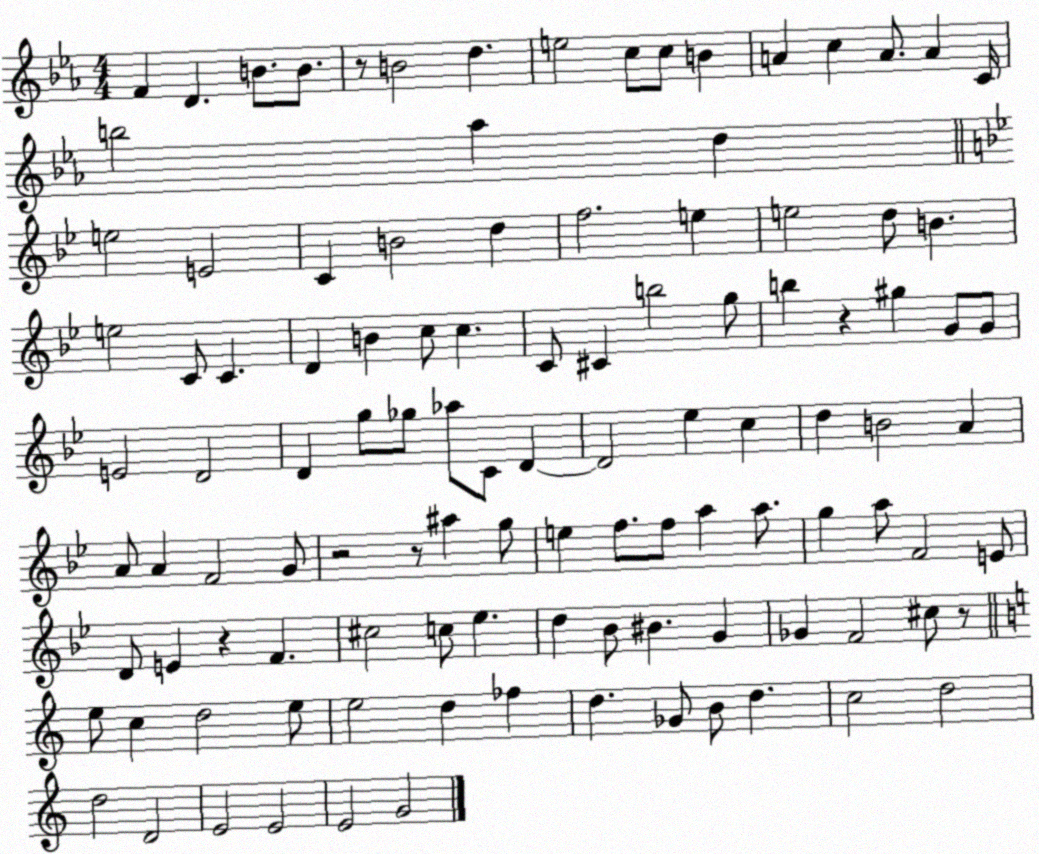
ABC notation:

X:1
T:
M:4/4
L:1/8
K:Eb
F2 D3 =B3/2 =B3/2 | z =B4 d3 | =e4 c c =B2 | =A2 c2 =A3/2 =A2 C/2 |
=b4 a2 d2 ||
K:Bb
=e4 =E4 | C2 =B4 d2 | f6 =e2 | =e4 d =B3 |
=e4 C C3 | D2 =B2 c c3 | C ^C2 =b4 g | =b2 z2 ^g2 =G =G |
=E4 D4 | D2 g _g _a C D2- | D4 e2 c2 | d2 =B4 A2 |
A A2 F4 G | z4 z ^a2 g | =e2 f3/2 f a2 a3/2 | g2 a F4 =E |
D =E2 z2 F3 | ^c4 =c e3 | d2 B ^B3 G2 | _G2 F4 ^c z ||
K:C
e c2 d4 e | e4 d2 _f2 | d3 _G B d3 | c4 d4 |
d4 D4 | E4 E4 | E4 G4 |]